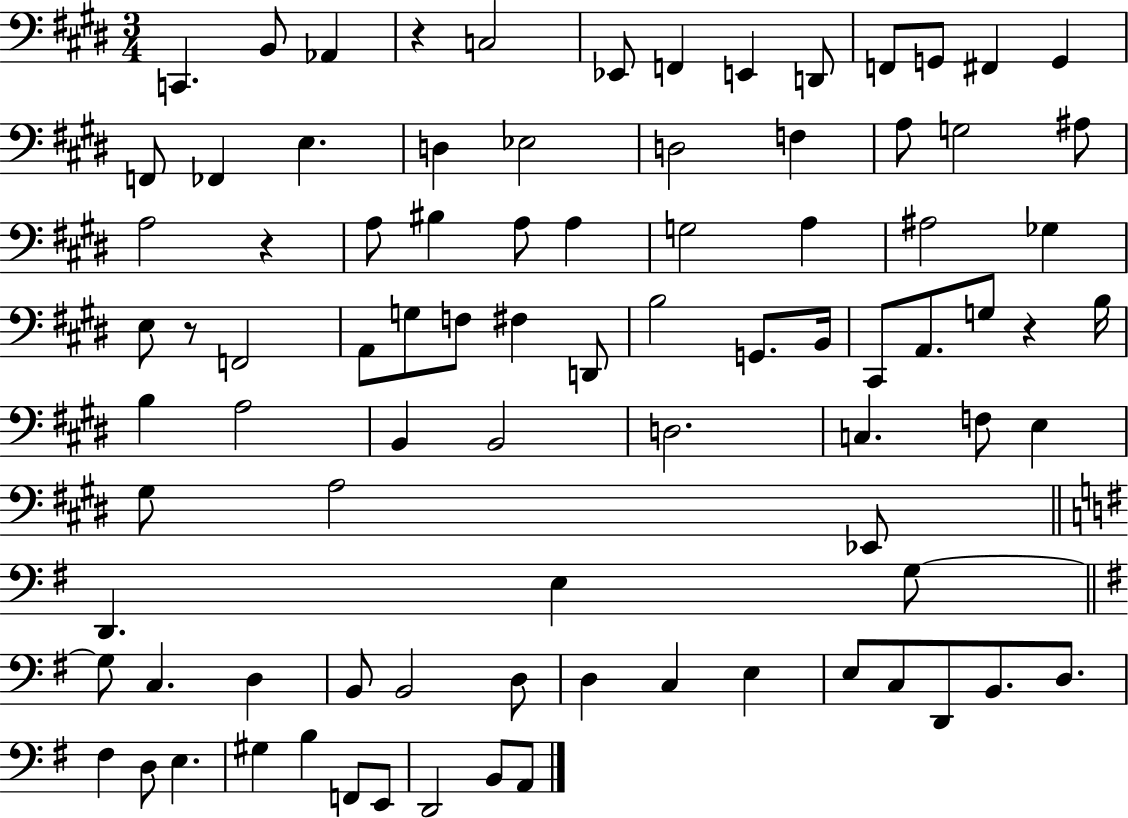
X:1
T:
M:3/4
L:1/8
K:E clef=bass
=C,,3 B,, _A,,2 | z2 =C,4 | _E,, =F,,2 =E,,2 =D,, | =F,, =G,, ^F,,2 =G,,2 |
=F,, _F,,2 E,3 | =D,2 _E,4 | =D,4 =F,2 | A, =G,4 ^A, |
A,4 z2 | A, ^B,2 A, A,2 | =G,4 A,2 | ^A,4 _G,2 |
E, z =F,,4 | A,, =G, =F, ^F,2 =D,, | B,4 =G,,3/2 B,,/2 | C,, A,,3/2 =G, z2 B,/2 |
B,2 A,4 | B,,2 B,,4 | =D,6 | =C,3 =F, E,2 |
G, A,4 _E,, ||
K:G clef=bass
D,,3 E,2 G,- ||
K:G clef=bass
G, C,3 D,2 | B,, B,,4 D, | D,2 C,2 E,2 | E, C, D,, B,,3/2 D,3/2 |
F,2 D, E,3 | ^G,2 B,2 =F,, E,, | D,,4 B,, A,, |]